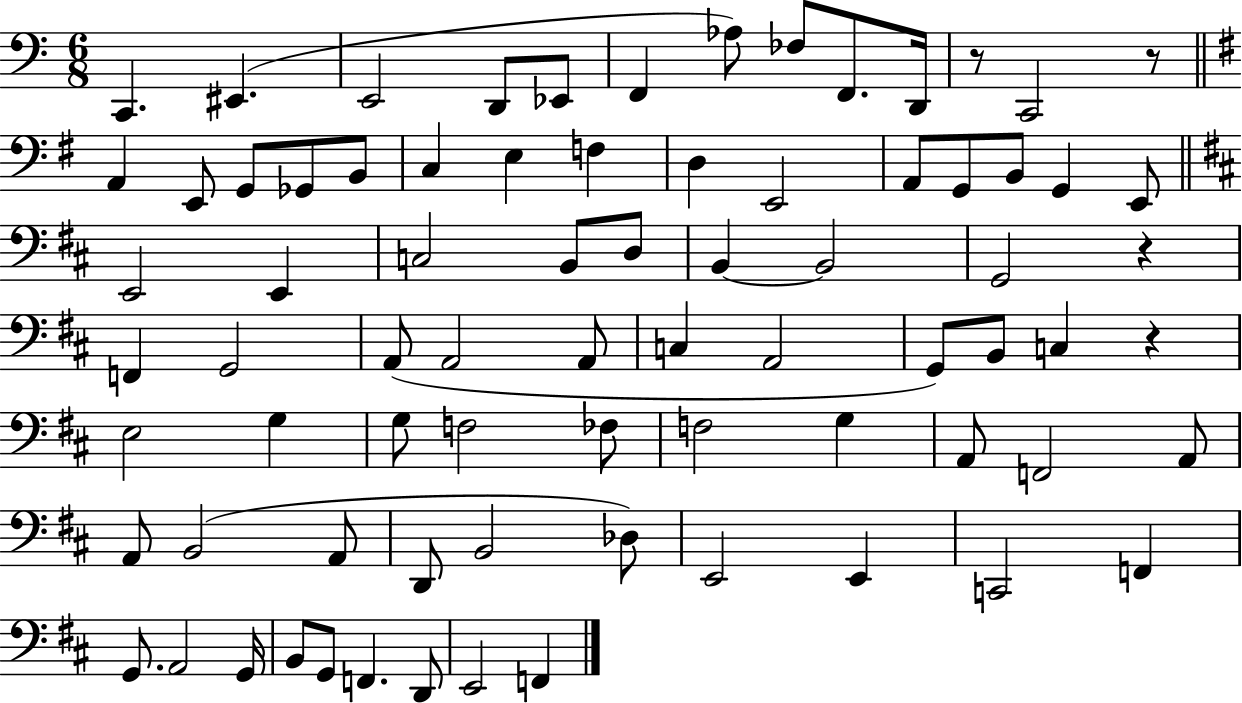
X:1
T:
M:6/8
L:1/8
K:C clef=bass
C,,3 (^E,,3 | E,,4 D,, _E,, | F,,2 _A,) _F, =F,,3/2 D,,/2 | z C,,4 z ||
K:G clef=bass
A,,2 E,, G,, _G,, B,, | C,2 E,2 =F,2 | D,2 E,,4 | A,, G,, B,, G,,2 E,, ||
K:Bm clef=bass
E,,4 E,,2 | =C,4 B,, D, | B,,2- B,,4 | G,,4 z2 |
=F,,2 G,,4 | (A,, A,,4 A,, | =C,2 A,,4 | G,,) B,, =C,2 z2 |
E,4 G,2 | G, =F,4 _F, | =F,4 G,2 | A,, =F,,4 A,, |
A,, (B,,4 A,, | D,, B,,4 _D,) | E,,4 E,,2 | =C,,4 =F,,2 |
G,,3/2 A,,4 G,,/2 | B,, G,, =F,,3 D,, | E,,4 =F,,2 |]